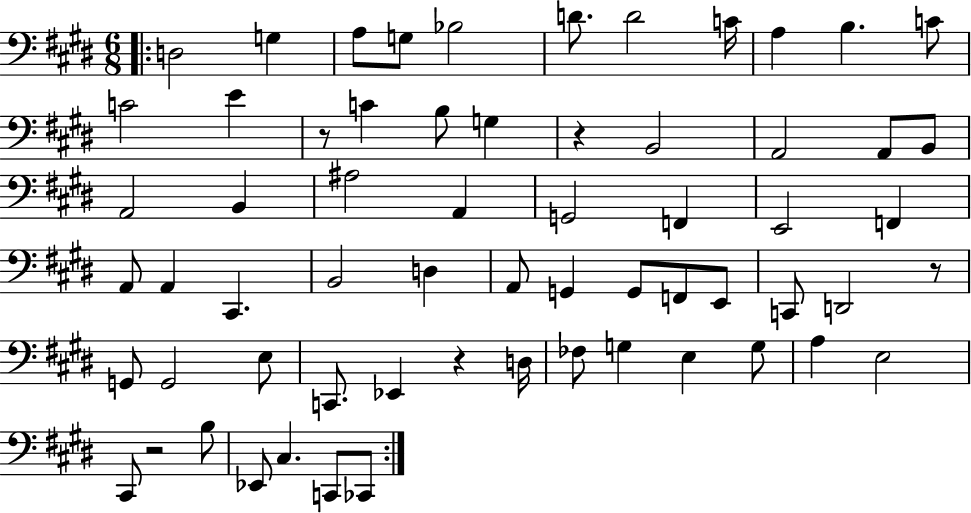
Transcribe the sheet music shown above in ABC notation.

X:1
T:
M:6/8
L:1/8
K:E clef=bass
|: =D,4 =G,2 | A, =G, _B,4 | =D3/2 =D4 =C/2 | A,2 B,3 =C |
=C4 E2 | z =C2 B, =G,2 | z2 B,,4 | A,,4 A,, B,, |
A,,4 B,,2 | ^A,4 =A,,2 | =G,,4 =F,,2 | E,,4 =F,,2 |
A,, A,,2 C,,3 | B,,4 =D,2 | A,, =G,,2 =G,, =F,, E,, | =C,, =D,,4 z |
=G,, =G,,4 E, | =C,,3/2 _E,,2 z2 =D,/2 | _F, =G,2 E,2 =G, | A,2 E,4 |
C,, z4 B, | _E,, C,3 =C,, _C,, :|